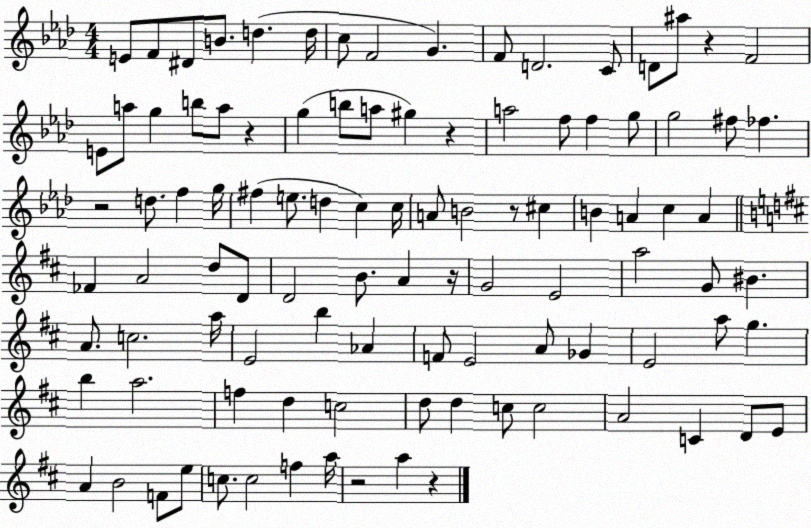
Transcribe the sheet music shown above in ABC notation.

X:1
T:
M:4/4
L:1/8
K:Ab
=E F ^D =B3/2 (=d3 =d/2 | c F4 G3) | F =D6 C | =D ^a z2 F4 |
=E =a g2 =b =a z2 | (g2 =b =a ^g2) z2 | =a4 f f2 g | g4 ^f _f3 |
z4 =d3/2 f2 g/2 | (^f2 =e3/2 =d2 c2) c/2 | =A =B4 z ^c2 | =B2 =A2 c2 =A2 ||
K:D
_F2 A4 d D | D4 B3/2 A2 z/2 | G4 E4 | a4 G ^B3 |
A3/2 =c6 a/2 | E4 b2 _A2 | =F E4 A _G2 | E4 a g3 |
b2 a6 | =f2 d2 =c4 | d d2 =c =c4 | A4 =C2 D E |
A2 B4 =F e | =c3/2 =c4 =f2 a/2 | z4 a2 z2 |]